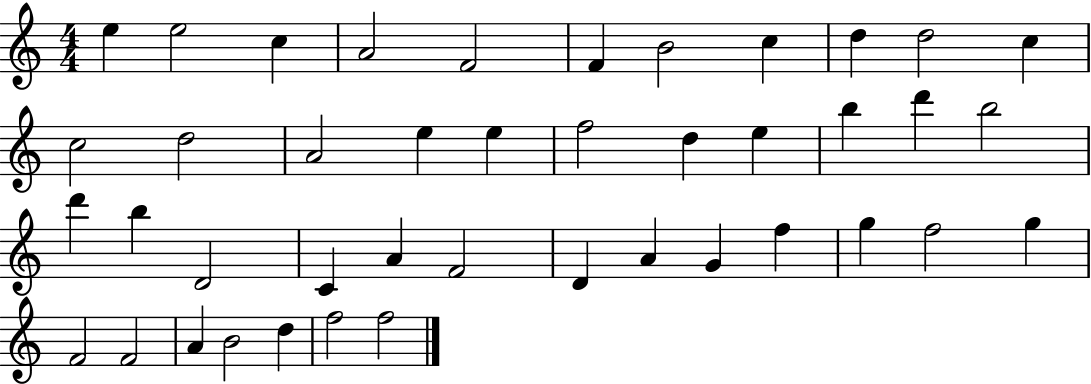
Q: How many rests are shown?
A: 0